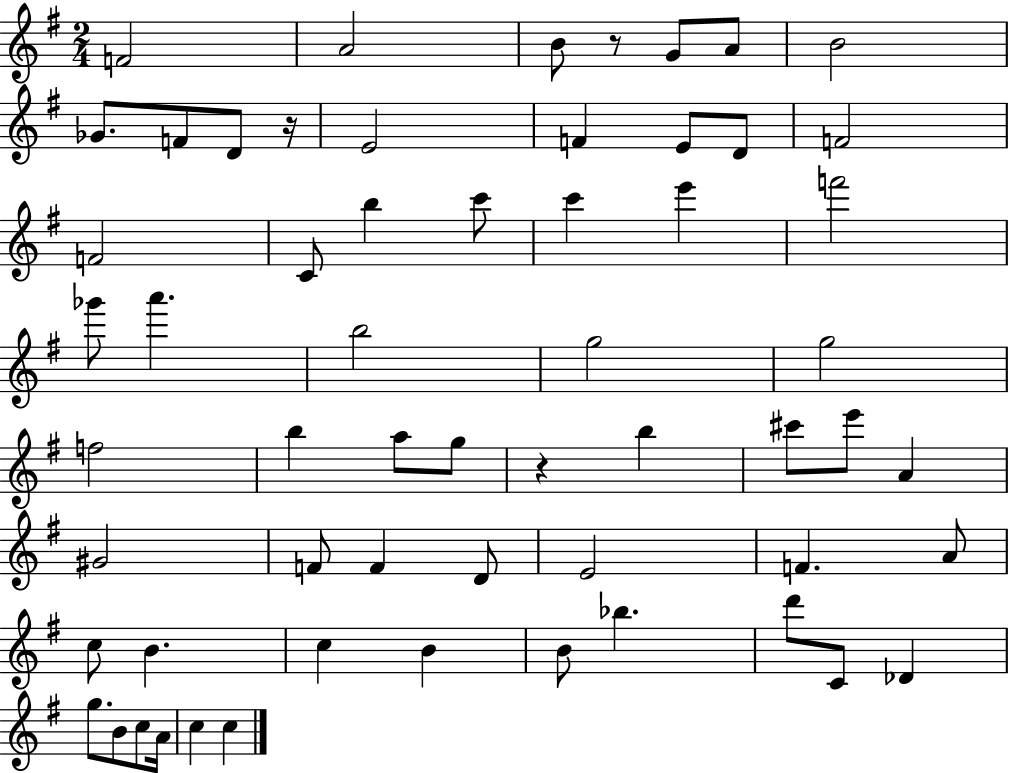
F4/h A4/h B4/e R/e G4/e A4/e B4/h Gb4/e. F4/e D4/e R/s E4/h F4/q E4/e D4/e F4/h F4/h C4/e B5/q C6/e C6/q E6/q F6/h Gb6/e A6/q. B5/h G5/h G5/h F5/h B5/q A5/e G5/e R/q B5/q C#6/e E6/e A4/q G#4/h F4/e F4/q D4/e E4/h F4/q. A4/e C5/e B4/q. C5/q B4/q B4/e Bb5/q. D6/e C4/e Db4/q G5/e. B4/e C5/e A4/s C5/q C5/q